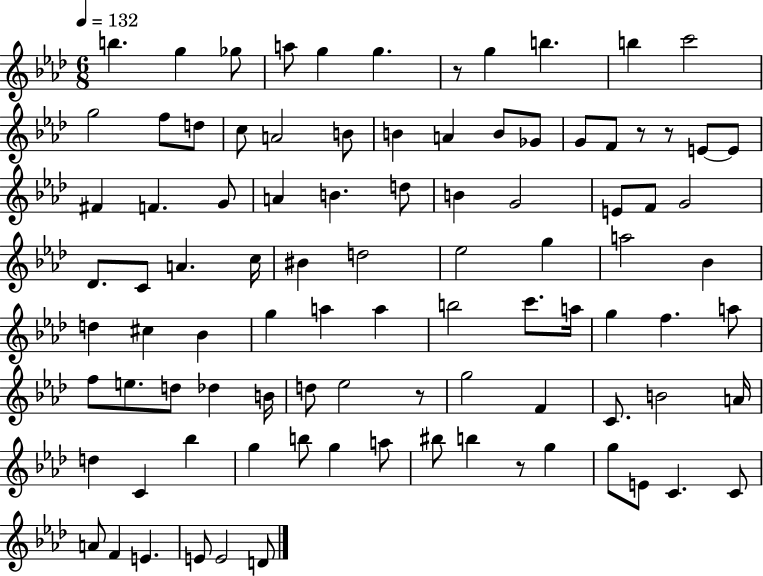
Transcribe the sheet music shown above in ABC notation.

X:1
T:
M:6/8
L:1/8
Q:1/4=132
K:Ab
=b3 g2 _g | =a g2 g3 | z g2 =b3 | =b2 c'4 |
g4 f =d | c =A4 =B | =B2 =A2 =B _G | G F z z =E- =E |
^F2 =F3 G | =A2 =B3 =d | =B2 G4 | =E F G4 |
D3/2 C =A3 c/2 | ^B2 =d4 | e4 g2 | =a4 B2 |
=d2 ^c2 B2 | g2 =a2 =a2 | =b4 c'3/2 =a/2 | g2 f3 =a |
f =e3/2 =d _d2 =B/2 | =d e4 z | g4 F2 | C3/2 =B4 =A/2 |
=d2 C2 b2 | g2 =b g2 =a | ^b =b2 z g2 | g =E C3 C |
=A F2 =E3 | =E =E4 =D |]